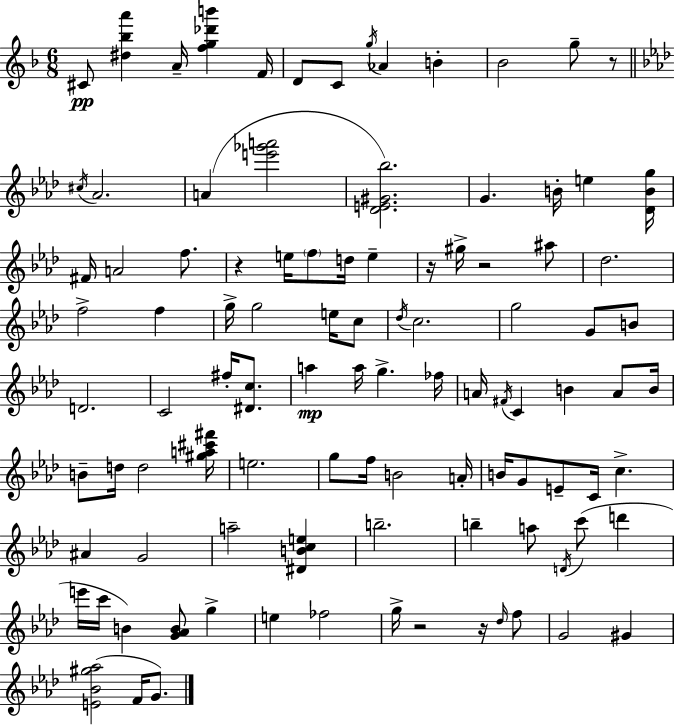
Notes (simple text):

C#4/e [D#5,Bb5,A6]/q A4/s [F5,G5,Db6,B6]/q F4/s D4/e C4/e {G5/s} Ab4/q B4/q Bb4/h G5/e R/e {C#5/s} Ab4/h. A4/q [E6,Gb6,A6]/h [Db4,E4,G#4,Bb5]/h. G4/q. B4/s E5/q [Db4,B4,G5]/s F#4/s A4/h F5/e. R/q E5/s F5/e D5/s E5/q R/s G#5/s R/h A#5/e Db5/h. F5/h F5/q G5/s G5/h E5/s C5/e {Db5/s} C5/h. G5/h G4/e B4/e D4/h. C4/h F#5/s [D#4,C5]/e. A5/q A5/s G5/q. Fb5/s A4/s {F#4/s} C4/q B4/q A4/e B4/s B4/e D5/s D5/h [G#5,A5,C#6,F#6]/s E5/h. G5/e F5/s B4/h A4/s B4/s G4/e E4/e C4/s C5/q. A#4/q G4/h A5/h [D#4,B4,C5,E5]/q B5/h. B5/q A5/e {D4/s} C6/e D6/q E6/s C6/s B4/q [G4,Ab4,B4]/e G5/q E5/q Fb5/h G5/s R/h R/s {Db5/s} F5/e G4/h G#4/q [E4,Bb4,G#5,Ab5]/h F4/s G4/e.